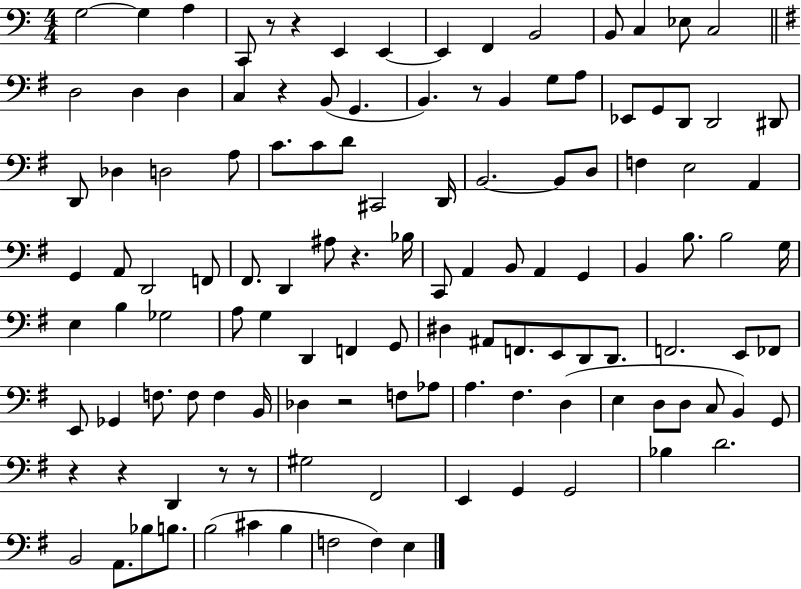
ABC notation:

X:1
T:
M:4/4
L:1/8
K:C clef=bass
G,4- G,2 A,2 | C,, z z2 E,,2 E,,2- | E,,2 F,,2 B,,4 | B,, C,2 _E, C,4 ||
K:Em clef=bass
D,4 D,2 D,2 | C,2 z2 (B,, G,,3 | B,,3) z B,,2 G, A, | _E,, G,, D,, D,,4 ^D,, |
D,, _D,2 =D,4 A, | C3/2 C D ^C,,4 D,,/2 | B,,6- B,, D, | =F,2 E,4 A,,2 |
G,,2 A,, D,,4 =F,, | F,,3/2 D,,2 ^A, z3 _B,/2 | C,, A,,2 B,, A,,2 G,,2 | B,,2 B,3/2 B,4 G,/2 |
E,2 B,2 _G,4 | A, G,2 D,,2 =F,,2 G,, | ^D,2 ^A,, =F,,3/2 E,, =D,, =D,,3/2 | =F,,6 E,, _F,, |
E,, _G,,2 =F,3/2 =F, =F,2 B,,/2 | _D,2 z4 =F, _A, | A,3 F,3 (D,2 | E,2 D, D, C, B,,2) G,, |
z2 z2 D,,2 z z | ^G,4 F,,4 | E,,2 G,,2 G,,4 | _B,2 D6 |
B,,4 A,,3/2 _B, =B,3/2 | (B,4 ^C2 B,2 | =F,4 =F,2) E,2 |]